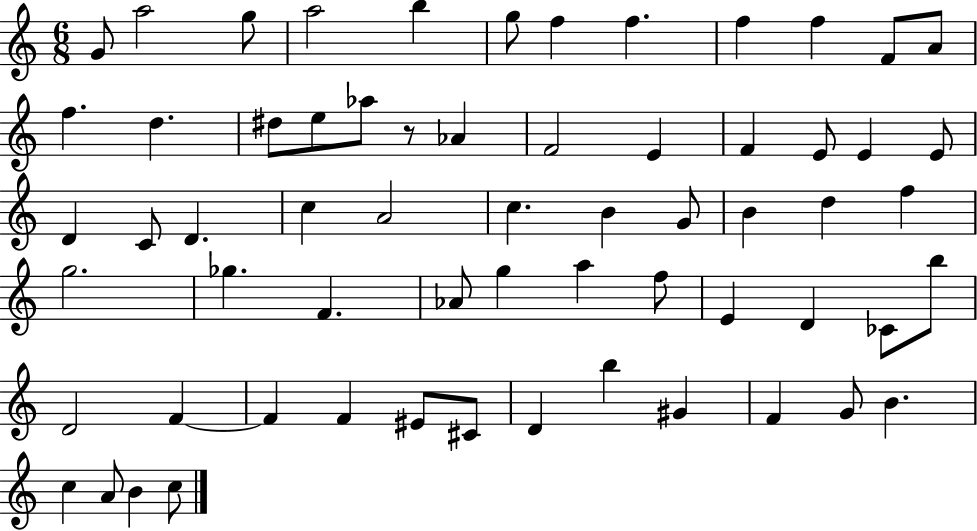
{
  \clef treble
  \numericTimeSignature
  \time 6/8
  \key c \major
  g'8 a''2 g''8 | a''2 b''4 | g''8 f''4 f''4. | f''4 f''4 f'8 a'8 | \break f''4. d''4. | dis''8 e''8 aes''8 r8 aes'4 | f'2 e'4 | f'4 e'8 e'4 e'8 | \break d'4 c'8 d'4. | c''4 a'2 | c''4. b'4 g'8 | b'4 d''4 f''4 | \break g''2. | ges''4. f'4. | aes'8 g''4 a''4 f''8 | e'4 d'4 ces'8 b''8 | \break d'2 f'4~ | f'4 f'4 eis'8 cis'8 | d'4 b''4 gis'4 | f'4 g'8 b'4. | \break c''4 a'8 b'4 c''8 | \bar "|."
}